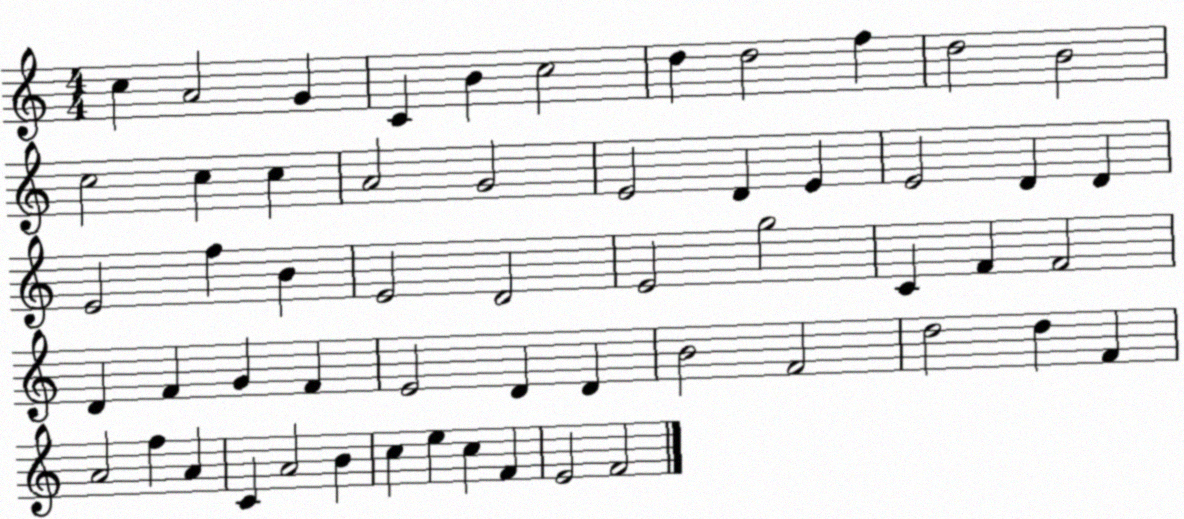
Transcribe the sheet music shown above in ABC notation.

X:1
T:
M:4/4
L:1/8
K:C
c2 A4 G2 | C2 B2 c4 | d2 d4 f2 | d4 B4 |
c4 c2 c2 | A4 G4 | E4 D2 E2 | E4 D2 D2 |
E4 f2 B2 | E4 D4 | E4 g4 | C2 F2 F4 |
D2 F2 G2 F2 | E4 D2 D2 | B4 F4 | d4 d2 F2 |
A4 f2 A2 | C2 A4 B2 | c2 e2 c2 F2 | E4 F4 |]